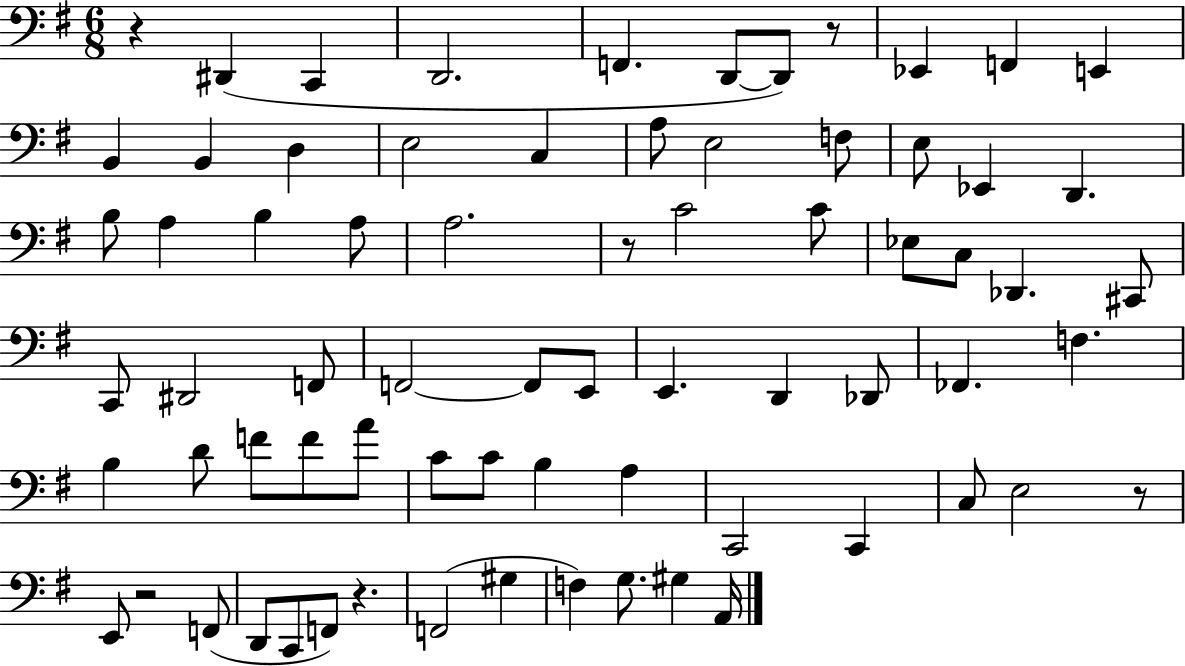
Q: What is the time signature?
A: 6/8